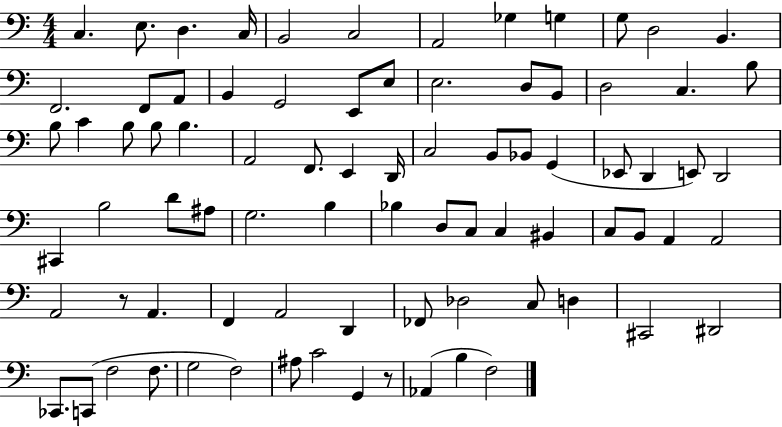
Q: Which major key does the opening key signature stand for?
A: C major